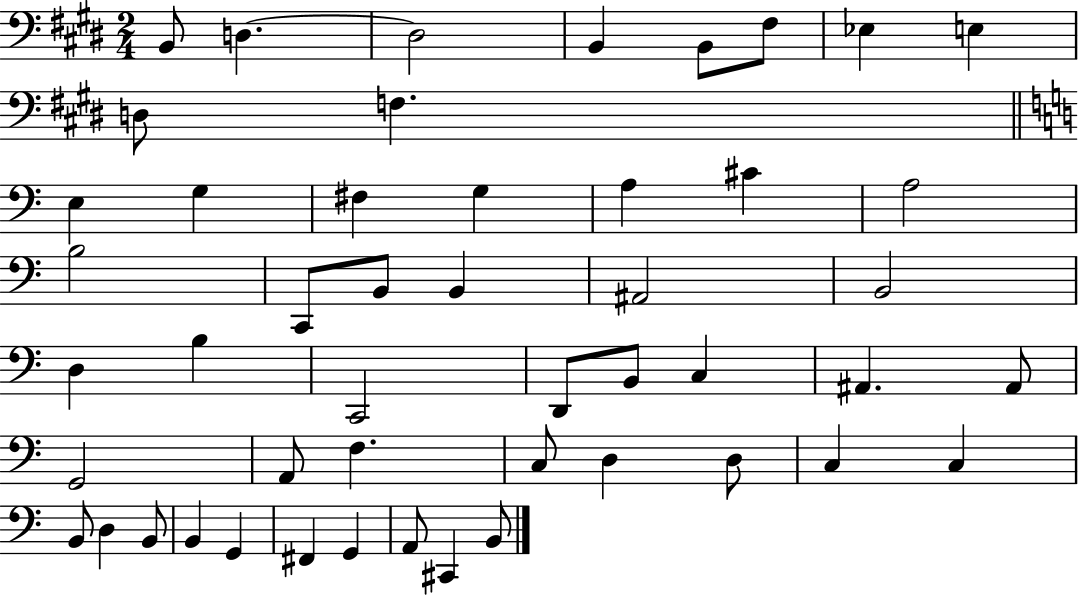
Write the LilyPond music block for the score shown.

{
  \clef bass
  \numericTimeSignature
  \time 2/4
  \key e \major
  b,8 d4.~ | d2 | b,4 b,8 fis8 | ees4 e4 | \break d8 f4. | \bar "||" \break \key c \major e4 g4 | fis4 g4 | a4 cis'4 | a2 | \break b2 | c,8 b,8 b,4 | ais,2 | b,2 | \break d4 b4 | c,2 | d,8 b,8 c4 | ais,4. ais,8 | \break g,2 | a,8 f4. | c8 d4 d8 | c4 c4 | \break b,8 d4 b,8 | b,4 g,4 | fis,4 g,4 | a,8 cis,4 b,8 | \break \bar "|."
}